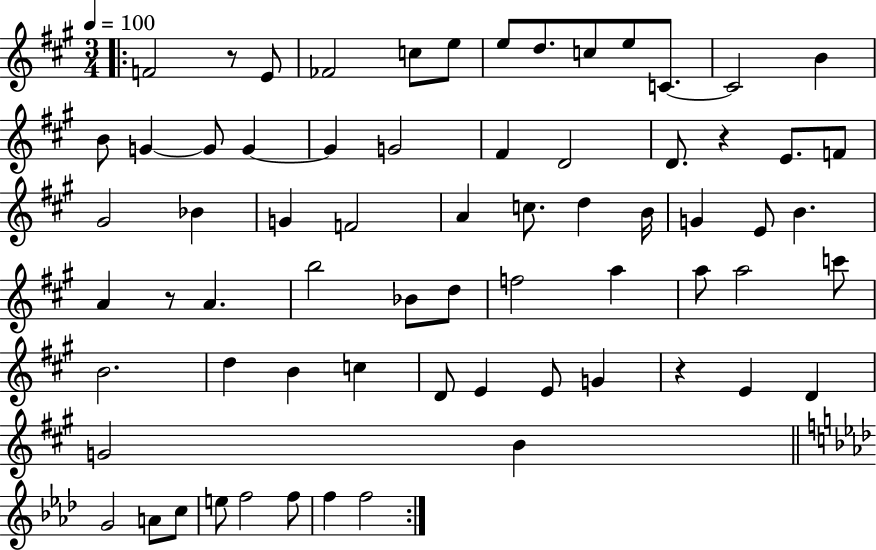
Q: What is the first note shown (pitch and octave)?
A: F4